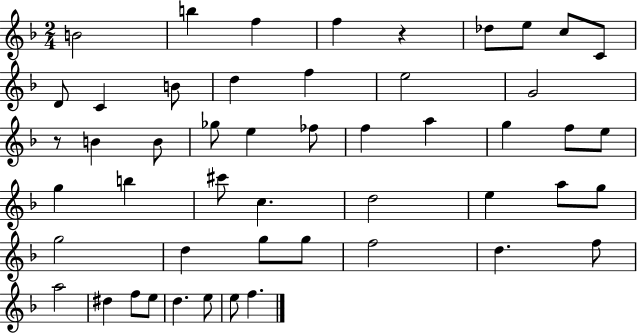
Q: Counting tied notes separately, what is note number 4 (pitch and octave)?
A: F5